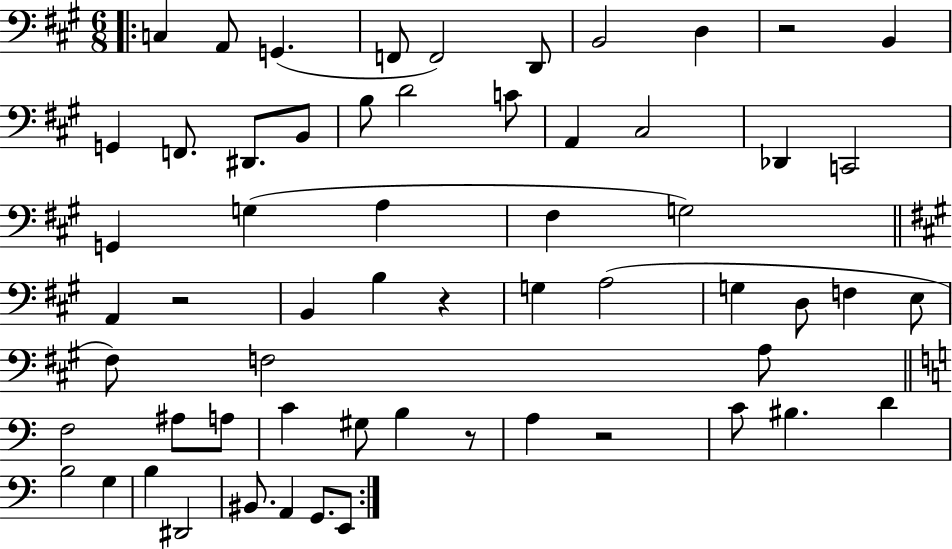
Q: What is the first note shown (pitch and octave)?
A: C3